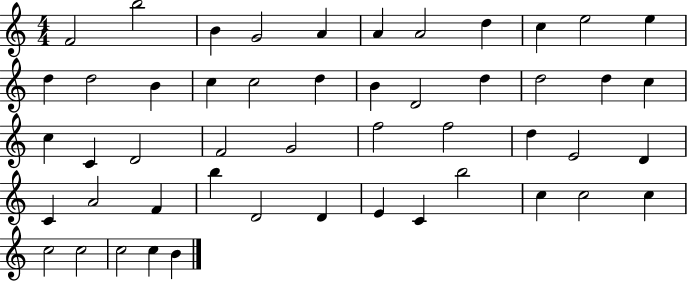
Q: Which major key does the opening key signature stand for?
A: C major